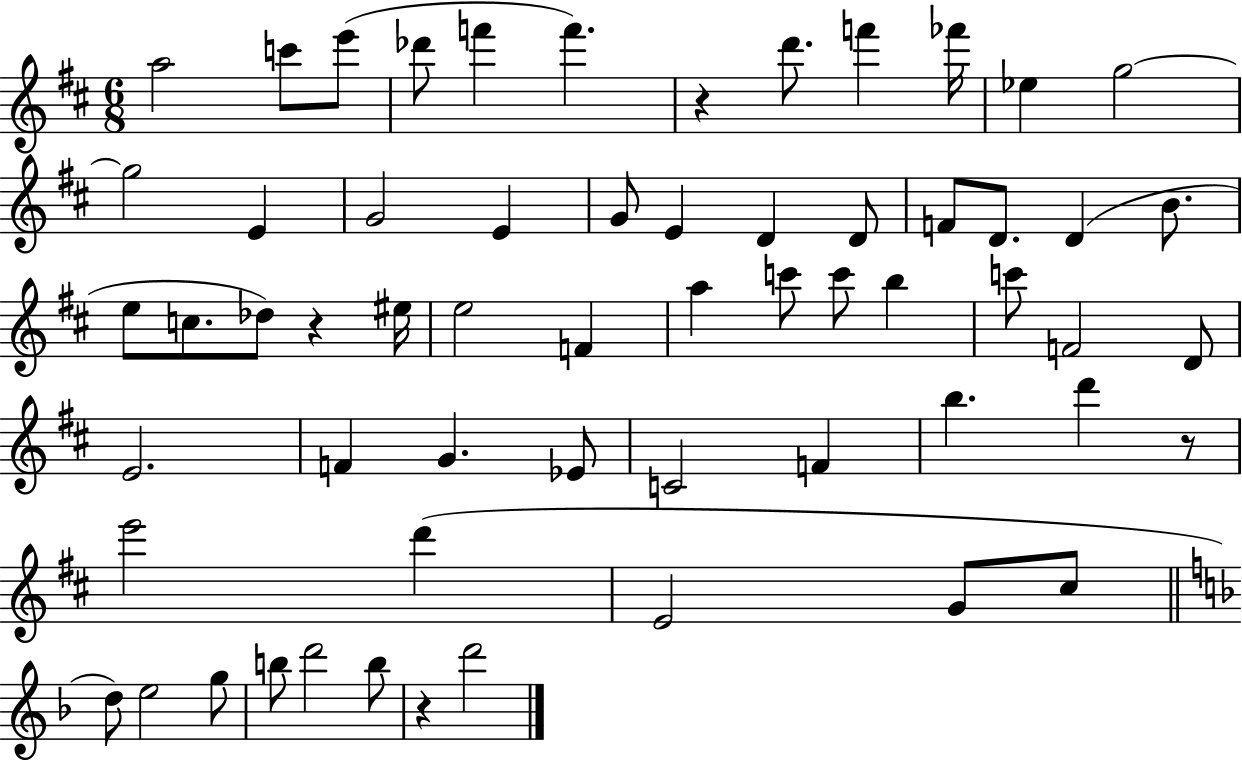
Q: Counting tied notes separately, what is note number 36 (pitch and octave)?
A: D4